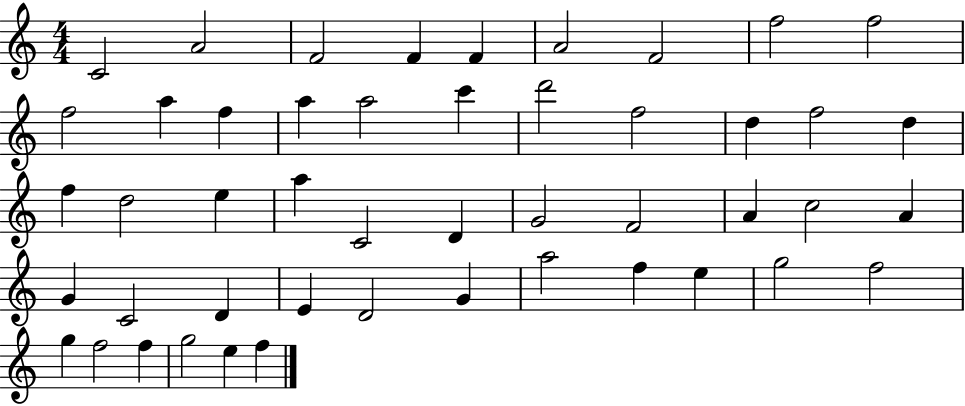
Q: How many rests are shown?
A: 0